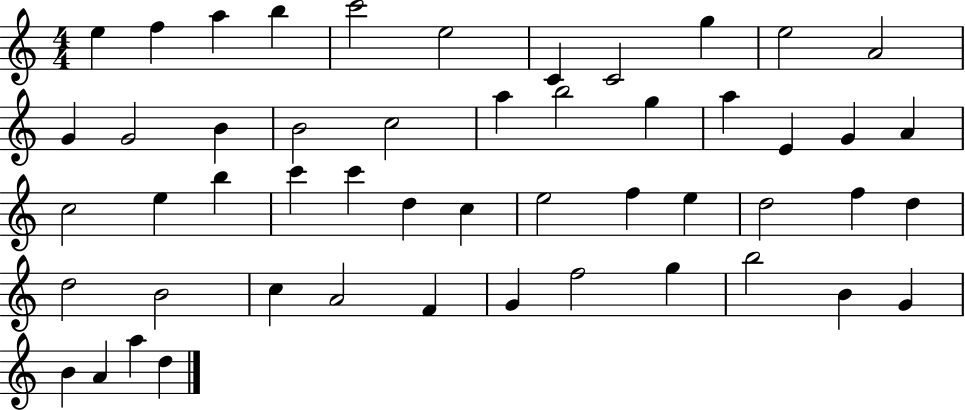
{
  \clef treble
  \numericTimeSignature
  \time 4/4
  \key c \major
  e''4 f''4 a''4 b''4 | c'''2 e''2 | c'4 c'2 g''4 | e''2 a'2 | \break g'4 g'2 b'4 | b'2 c''2 | a''4 b''2 g''4 | a''4 e'4 g'4 a'4 | \break c''2 e''4 b''4 | c'''4 c'''4 d''4 c''4 | e''2 f''4 e''4 | d''2 f''4 d''4 | \break d''2 b'2 | c''4 a'2 f'4 | g'4 f''2 g''4 | b''2 b'4 g'4 | \break b'4 a'4 a''4 d''4 | \bar "|."
}